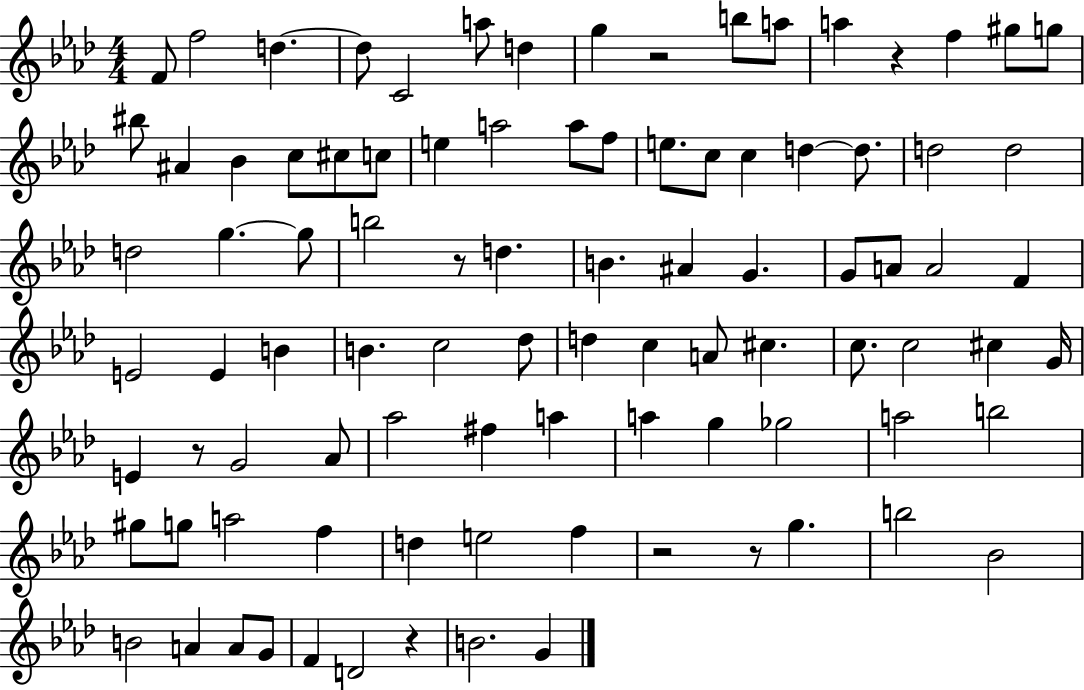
{
  \clef treble
  \numericTimeSignature
  \time 4/4
  \key aes \major
  f'8 f''2 d''4.~ | d''8 c'2 a''8 d''4 | g''4 r2 b''8 a''8 | a''4 r4 f''4 gis''8 g''8 | \break bis''8 ais'4 bes'4 c''8 cis''8 c''8 | e''4 a''2 a''8 f''8 | e''8. c''8 c''4 d''4~ d''8. | d''2 d''2 | \break d''2 g''4.~ g''8 | b''2 r8 d''4. | b'4. ais'4 g'4. | g'8 a'8 a'2 f'4 | \break e'2 e'4 b'4 | b'4. c''2 des''8 | d''4 c''4 a'8 cis''4. | c''8. c''2 cis''4 g'16 | \break e'4 r8 g'2 aes'8 | aes''2 fis''4 a''4 | a''4 g''4 ges''2 | a''2 b''2 | \break gis''8 g''8 a''2 f''4 | d''4 e''2 f''4 | r2 r8 g''4. | b''2 bes'2 | \break b'2 a'4 a'8 g'8 | f'4 d'2 r4 | b'2. g'4 | \bar "|."
}